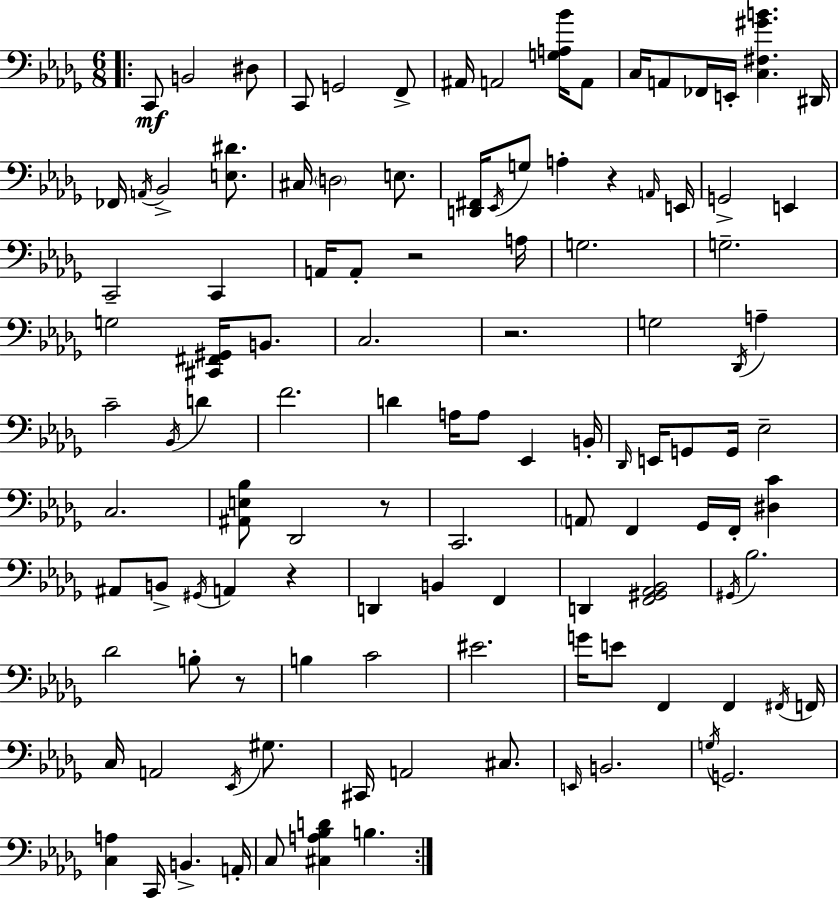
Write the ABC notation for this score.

X:1
T:
M:6/8
L:1/8
K:Bbm clef=bass
|: !mf!C,, =B,,4 ^D, | C,, =G,,4 !accent!F,, | ^A,,/2 =A,,4 [=G,=A,B]/2 =A,, | C,/2 =A,, _F,,/2 .=E,,/2 [C,^F,^G=B]3 ^D,,/2 |
_F,,/2 {/=A,,/2} !accent!B,,4 [=E,^D]3/2 | ^C,/2 =D,4 =E,3/2 | [=D,,^F,,]/2 {/E,,/2} =G, .=A,2 z2 {=A,,/2} =E,,/2 | !accent!=G,,4 =E,,2 |
!tenuto!C,,4 C,,2 | =A,,/2 .=A,, z4 =A,/2 | =G,6 | !tenuto!=G,6 |
=G,4 [^C,,^F,,^G,,]/2 =B,,3/2 | C,6 | z6 | =G,4 {/D,,/2} !tenuto!=A,2 |
!tenuto!C4 {/B,,/2} =D2 | F6 | =D2 =A,/2 =A, E,,2 .=B,,/2 | {D,,/2} =E,,/2 =G,, =G,,/2 !tenuto!_E,4 |
C,6 | [^A,,=E,B,] D,,4 z | C,,6 | =A,, F,,2 G,,/2 .F,,/2 [^D,C]2 |
^A,, !accent!=B,, {/^G,,/2} =A,,2 z2 | =D,,2 =B,,2 F,,2 | =D,,2 [F,,^G,,A,,B,,]4 | {/^G,,/2} B,6 |
D4 .=B, z | =B,2 C4 | ^E6 | =G/2 =E F,,2 F,,2 {/^F,,/2} =F,,/2 |
C,/2 =A,,4 {/E,,/2} ^G,3/2 | ^C,,/2 =A,,4 ^C,3/2 | {=E,,/2} =B,,6 | {/=G,/2} =G,,6 |
[C,=A,]2 C,,/2 !accent!=B,,3 .=A,,/2 | C, [^C,=A,B,=D]2 =B,3 :|